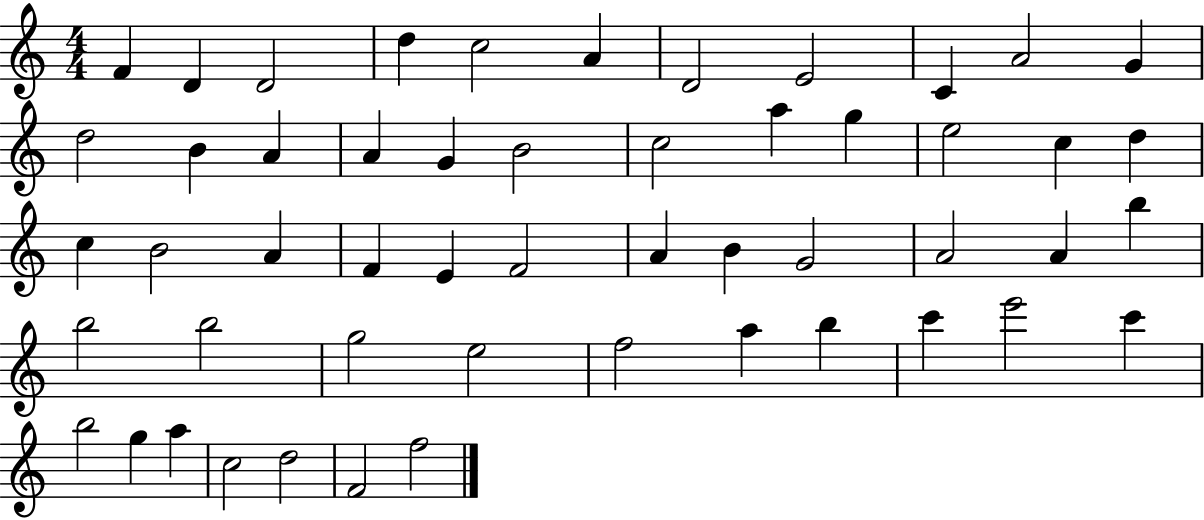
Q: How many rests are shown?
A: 0